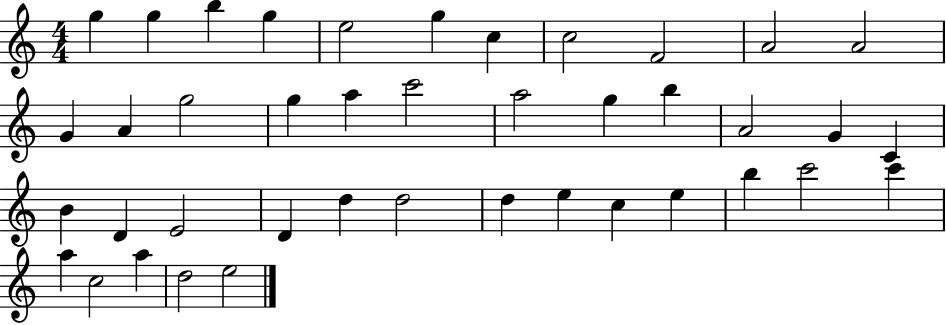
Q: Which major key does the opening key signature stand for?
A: C major